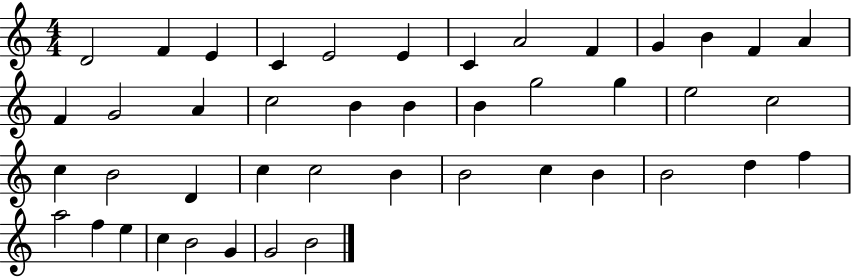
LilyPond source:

{
  \clef treble
  \numericTimeSignature
  \time 4/4
  \key c \major
  d'2 f'4 e'4 | c'4 e'2 e'4 | c'4 a'2 f'4 | g'4 b'4 f'4 a'4 | \break f'4 g'2 a'4 | c''2 b'4 b'4 | b'4 g''2 g''4 | e''2 c''2 | \break c''4 b'2 d'4 | c''4 c''2 b'4 | b'2 c''4 b'4 | b'2 d''4 f''4 | \break a''2 f''4 e''4 | c''4 b'2 g'4 | g'2 b'2 | \bar "|."
}